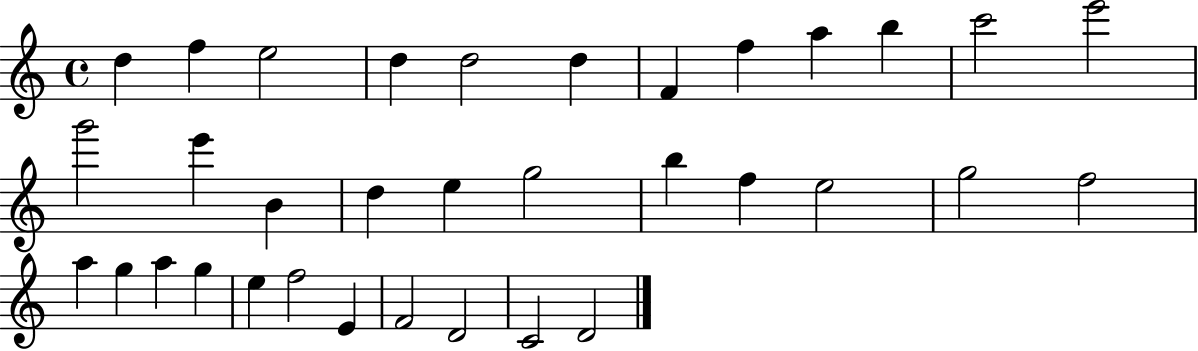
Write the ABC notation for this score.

X:1
T:
M:C
L:1/8
K:C
d2 f2 e4 | d2 d4 d2 | F2 f2 a2 b2 | c'4 e'4 |
g'4 e'2 B2 | d2 e2 g4 | b2 f2 e4 | g4 f4 |
a2 g2 a2 g2 | e2 f4 E2 | F4 D4 | C4 D4 |]